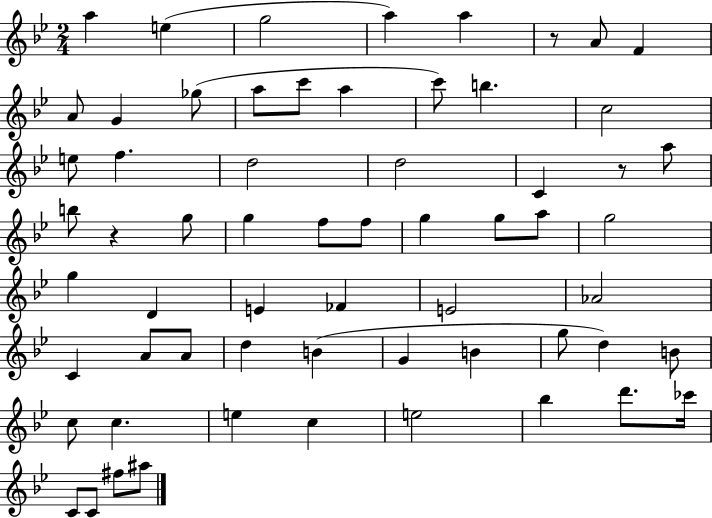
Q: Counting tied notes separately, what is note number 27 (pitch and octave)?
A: F5